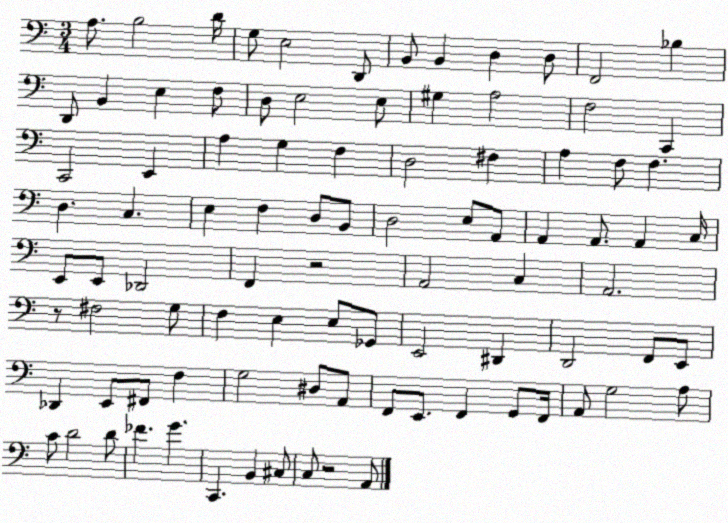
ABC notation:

X:1
T:
M:3/4
L:1/8
K:C clef=bass
A,3/2 B,4 D/2 | G, E,4 D,, | B,, B,,2 D,2 D, | F,,4 _B,2 |
D,, B,,2 E,2 F, | D, E,4 E, | ^G,2 A,4 | F,4 C,,2 |
C,,4 E,,2 | A,2 G,2 F,2 | D,4 ^F,2 | A,2 F, F,3 |
D,3 C,3 | E,2 F,2 D, B,, | D,4 E, A,, | A,,2 A,,3/2 A,,2 C,/2 |
E,, E,, _D,,4 | F,,2 z4 | A,,4 C,2 | A,,6 |
z ^F,4 G, | F,2 E,2 E, _G,, | E,,4 ^D,,2 | D,,4 F,, E,, |
_D,,2 E,, ^F,, =F,2 | G,4 ^D, A,, | F,, E,,3/2 F,,2 G,, F,,/2 | A,, G,4 A, |
C D4 D | _F3 G3 | C,,3 B,,2 ^C, | C, z4 A,, |]